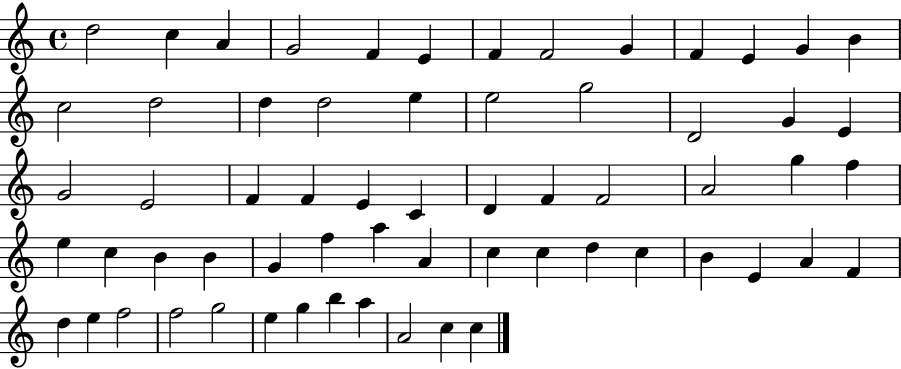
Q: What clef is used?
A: treble